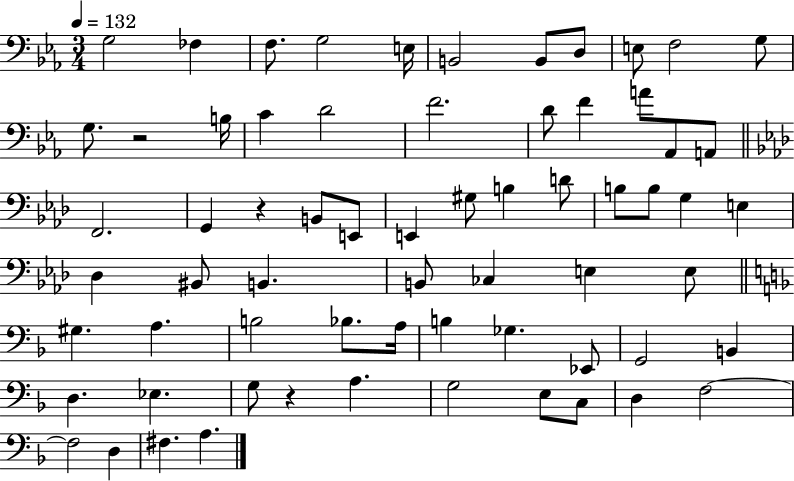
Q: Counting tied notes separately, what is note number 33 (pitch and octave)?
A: E3